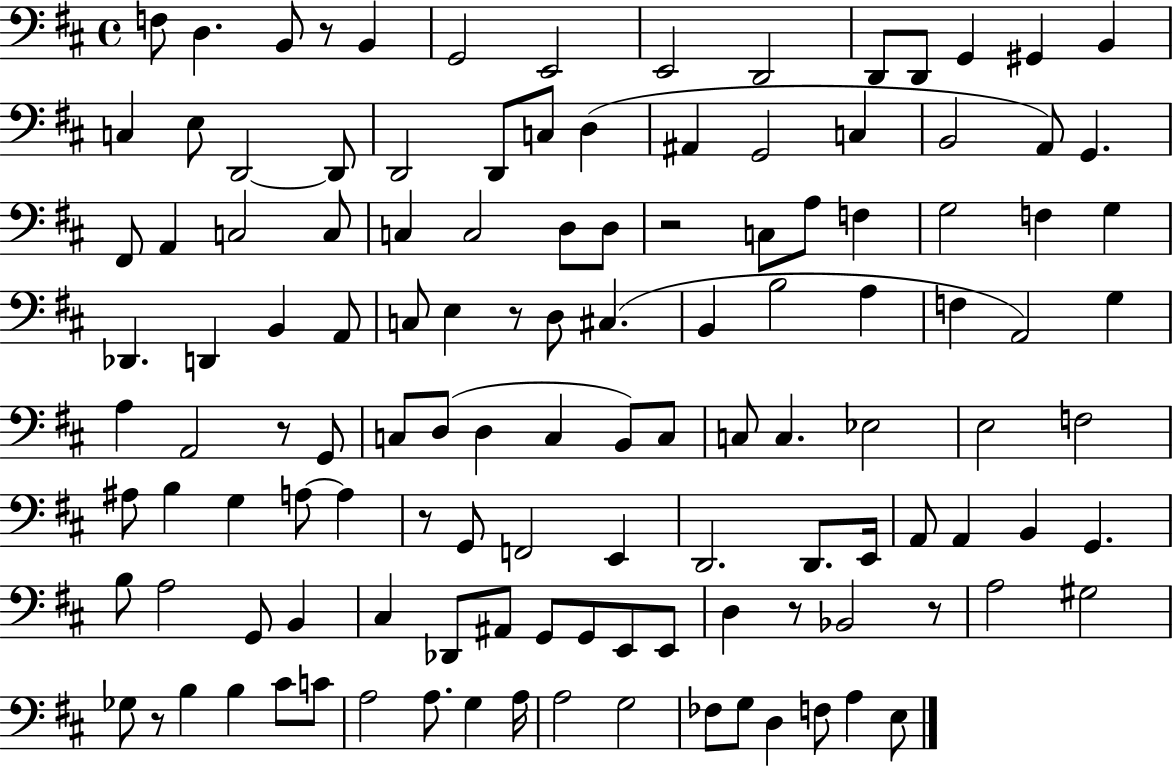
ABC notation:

X:1
T:
M:C
L:1/8
K:D clef=bass
=F, D,3 B,, z B,,2 | G,,4 E,,4 | E,,4 D,,4 | D,, D,, G,,2 ^G,,2 B,,2 |
=C,2 E, D,,4- D,, | D,,4 D,, =C, (D,2 | ^A,,2 G,,4 =C,2 | B,,4 A,,) G,,3 |
F,, A,,2 =C,4 =C, | =C,2 =C,4 D, D, | z4 =C, A, =F,2 | G,4 =F,2 G,2 |
_D,,3 =D,,2 B,,2 A,, | =C, E,2 z D, (^C,3 | B,,2 B,4 A,2 | =F,2 A,,4) G,2 |
A,2 A,,4 z G,, | =C, (D, D,2 =C,2 B,,) =C, | =C, =C,3 _E,4 | E,4 =F,4 |
^A, B,2 G,2 =A,- =A,2 | z G,, =F,,4 E,,2 | D,,6 D,,3/2 E,,/2 | A,, A,,2 B,,2 G,,3 |
B, A,4 G,, B,,2 | C,2 _D,, ^A,, G,, G,, E,, E,, | D,2 z _B,,4 z | A,4 ^G,4 |
_G, z B,2 B,2 C =C | A,4 A,3/2 G,2 A,/2 | A,4 G,4 | _F, G, D,2 =F, A,2 E, |]